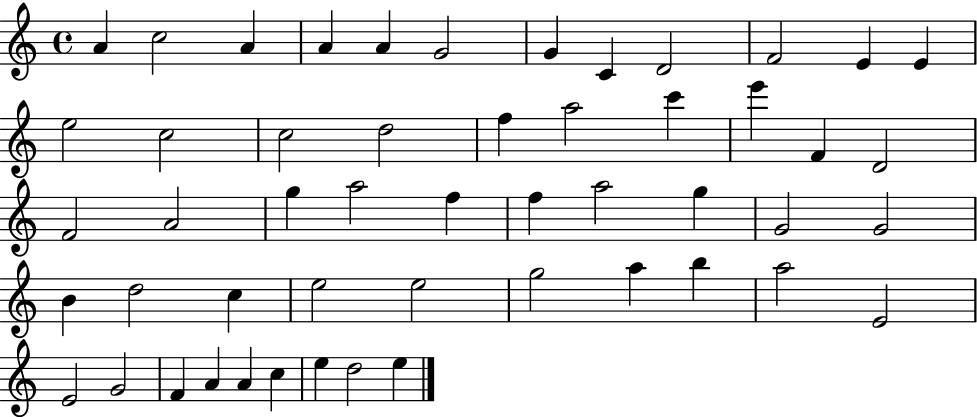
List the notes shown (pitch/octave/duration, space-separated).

A4/q C5/h A4/q A4/q A4/q G4/h G4/q C4/q D4/h F4/h E4/q E4/q E5/h C5/h C5/h D5/h F5/q A5/h C6/q E6/q F4/q D4/h F4/h A4/h G5/q A5/h F5/q F5/q A5/h G5/q G4/h G4/h B4/q D5/h C5/q E5/h E5/h G5/h A5/q B5/q A5/h E4/h E4/h G4/h F4/q A4/q A4/q C5/q E5/q D5/h E5/q